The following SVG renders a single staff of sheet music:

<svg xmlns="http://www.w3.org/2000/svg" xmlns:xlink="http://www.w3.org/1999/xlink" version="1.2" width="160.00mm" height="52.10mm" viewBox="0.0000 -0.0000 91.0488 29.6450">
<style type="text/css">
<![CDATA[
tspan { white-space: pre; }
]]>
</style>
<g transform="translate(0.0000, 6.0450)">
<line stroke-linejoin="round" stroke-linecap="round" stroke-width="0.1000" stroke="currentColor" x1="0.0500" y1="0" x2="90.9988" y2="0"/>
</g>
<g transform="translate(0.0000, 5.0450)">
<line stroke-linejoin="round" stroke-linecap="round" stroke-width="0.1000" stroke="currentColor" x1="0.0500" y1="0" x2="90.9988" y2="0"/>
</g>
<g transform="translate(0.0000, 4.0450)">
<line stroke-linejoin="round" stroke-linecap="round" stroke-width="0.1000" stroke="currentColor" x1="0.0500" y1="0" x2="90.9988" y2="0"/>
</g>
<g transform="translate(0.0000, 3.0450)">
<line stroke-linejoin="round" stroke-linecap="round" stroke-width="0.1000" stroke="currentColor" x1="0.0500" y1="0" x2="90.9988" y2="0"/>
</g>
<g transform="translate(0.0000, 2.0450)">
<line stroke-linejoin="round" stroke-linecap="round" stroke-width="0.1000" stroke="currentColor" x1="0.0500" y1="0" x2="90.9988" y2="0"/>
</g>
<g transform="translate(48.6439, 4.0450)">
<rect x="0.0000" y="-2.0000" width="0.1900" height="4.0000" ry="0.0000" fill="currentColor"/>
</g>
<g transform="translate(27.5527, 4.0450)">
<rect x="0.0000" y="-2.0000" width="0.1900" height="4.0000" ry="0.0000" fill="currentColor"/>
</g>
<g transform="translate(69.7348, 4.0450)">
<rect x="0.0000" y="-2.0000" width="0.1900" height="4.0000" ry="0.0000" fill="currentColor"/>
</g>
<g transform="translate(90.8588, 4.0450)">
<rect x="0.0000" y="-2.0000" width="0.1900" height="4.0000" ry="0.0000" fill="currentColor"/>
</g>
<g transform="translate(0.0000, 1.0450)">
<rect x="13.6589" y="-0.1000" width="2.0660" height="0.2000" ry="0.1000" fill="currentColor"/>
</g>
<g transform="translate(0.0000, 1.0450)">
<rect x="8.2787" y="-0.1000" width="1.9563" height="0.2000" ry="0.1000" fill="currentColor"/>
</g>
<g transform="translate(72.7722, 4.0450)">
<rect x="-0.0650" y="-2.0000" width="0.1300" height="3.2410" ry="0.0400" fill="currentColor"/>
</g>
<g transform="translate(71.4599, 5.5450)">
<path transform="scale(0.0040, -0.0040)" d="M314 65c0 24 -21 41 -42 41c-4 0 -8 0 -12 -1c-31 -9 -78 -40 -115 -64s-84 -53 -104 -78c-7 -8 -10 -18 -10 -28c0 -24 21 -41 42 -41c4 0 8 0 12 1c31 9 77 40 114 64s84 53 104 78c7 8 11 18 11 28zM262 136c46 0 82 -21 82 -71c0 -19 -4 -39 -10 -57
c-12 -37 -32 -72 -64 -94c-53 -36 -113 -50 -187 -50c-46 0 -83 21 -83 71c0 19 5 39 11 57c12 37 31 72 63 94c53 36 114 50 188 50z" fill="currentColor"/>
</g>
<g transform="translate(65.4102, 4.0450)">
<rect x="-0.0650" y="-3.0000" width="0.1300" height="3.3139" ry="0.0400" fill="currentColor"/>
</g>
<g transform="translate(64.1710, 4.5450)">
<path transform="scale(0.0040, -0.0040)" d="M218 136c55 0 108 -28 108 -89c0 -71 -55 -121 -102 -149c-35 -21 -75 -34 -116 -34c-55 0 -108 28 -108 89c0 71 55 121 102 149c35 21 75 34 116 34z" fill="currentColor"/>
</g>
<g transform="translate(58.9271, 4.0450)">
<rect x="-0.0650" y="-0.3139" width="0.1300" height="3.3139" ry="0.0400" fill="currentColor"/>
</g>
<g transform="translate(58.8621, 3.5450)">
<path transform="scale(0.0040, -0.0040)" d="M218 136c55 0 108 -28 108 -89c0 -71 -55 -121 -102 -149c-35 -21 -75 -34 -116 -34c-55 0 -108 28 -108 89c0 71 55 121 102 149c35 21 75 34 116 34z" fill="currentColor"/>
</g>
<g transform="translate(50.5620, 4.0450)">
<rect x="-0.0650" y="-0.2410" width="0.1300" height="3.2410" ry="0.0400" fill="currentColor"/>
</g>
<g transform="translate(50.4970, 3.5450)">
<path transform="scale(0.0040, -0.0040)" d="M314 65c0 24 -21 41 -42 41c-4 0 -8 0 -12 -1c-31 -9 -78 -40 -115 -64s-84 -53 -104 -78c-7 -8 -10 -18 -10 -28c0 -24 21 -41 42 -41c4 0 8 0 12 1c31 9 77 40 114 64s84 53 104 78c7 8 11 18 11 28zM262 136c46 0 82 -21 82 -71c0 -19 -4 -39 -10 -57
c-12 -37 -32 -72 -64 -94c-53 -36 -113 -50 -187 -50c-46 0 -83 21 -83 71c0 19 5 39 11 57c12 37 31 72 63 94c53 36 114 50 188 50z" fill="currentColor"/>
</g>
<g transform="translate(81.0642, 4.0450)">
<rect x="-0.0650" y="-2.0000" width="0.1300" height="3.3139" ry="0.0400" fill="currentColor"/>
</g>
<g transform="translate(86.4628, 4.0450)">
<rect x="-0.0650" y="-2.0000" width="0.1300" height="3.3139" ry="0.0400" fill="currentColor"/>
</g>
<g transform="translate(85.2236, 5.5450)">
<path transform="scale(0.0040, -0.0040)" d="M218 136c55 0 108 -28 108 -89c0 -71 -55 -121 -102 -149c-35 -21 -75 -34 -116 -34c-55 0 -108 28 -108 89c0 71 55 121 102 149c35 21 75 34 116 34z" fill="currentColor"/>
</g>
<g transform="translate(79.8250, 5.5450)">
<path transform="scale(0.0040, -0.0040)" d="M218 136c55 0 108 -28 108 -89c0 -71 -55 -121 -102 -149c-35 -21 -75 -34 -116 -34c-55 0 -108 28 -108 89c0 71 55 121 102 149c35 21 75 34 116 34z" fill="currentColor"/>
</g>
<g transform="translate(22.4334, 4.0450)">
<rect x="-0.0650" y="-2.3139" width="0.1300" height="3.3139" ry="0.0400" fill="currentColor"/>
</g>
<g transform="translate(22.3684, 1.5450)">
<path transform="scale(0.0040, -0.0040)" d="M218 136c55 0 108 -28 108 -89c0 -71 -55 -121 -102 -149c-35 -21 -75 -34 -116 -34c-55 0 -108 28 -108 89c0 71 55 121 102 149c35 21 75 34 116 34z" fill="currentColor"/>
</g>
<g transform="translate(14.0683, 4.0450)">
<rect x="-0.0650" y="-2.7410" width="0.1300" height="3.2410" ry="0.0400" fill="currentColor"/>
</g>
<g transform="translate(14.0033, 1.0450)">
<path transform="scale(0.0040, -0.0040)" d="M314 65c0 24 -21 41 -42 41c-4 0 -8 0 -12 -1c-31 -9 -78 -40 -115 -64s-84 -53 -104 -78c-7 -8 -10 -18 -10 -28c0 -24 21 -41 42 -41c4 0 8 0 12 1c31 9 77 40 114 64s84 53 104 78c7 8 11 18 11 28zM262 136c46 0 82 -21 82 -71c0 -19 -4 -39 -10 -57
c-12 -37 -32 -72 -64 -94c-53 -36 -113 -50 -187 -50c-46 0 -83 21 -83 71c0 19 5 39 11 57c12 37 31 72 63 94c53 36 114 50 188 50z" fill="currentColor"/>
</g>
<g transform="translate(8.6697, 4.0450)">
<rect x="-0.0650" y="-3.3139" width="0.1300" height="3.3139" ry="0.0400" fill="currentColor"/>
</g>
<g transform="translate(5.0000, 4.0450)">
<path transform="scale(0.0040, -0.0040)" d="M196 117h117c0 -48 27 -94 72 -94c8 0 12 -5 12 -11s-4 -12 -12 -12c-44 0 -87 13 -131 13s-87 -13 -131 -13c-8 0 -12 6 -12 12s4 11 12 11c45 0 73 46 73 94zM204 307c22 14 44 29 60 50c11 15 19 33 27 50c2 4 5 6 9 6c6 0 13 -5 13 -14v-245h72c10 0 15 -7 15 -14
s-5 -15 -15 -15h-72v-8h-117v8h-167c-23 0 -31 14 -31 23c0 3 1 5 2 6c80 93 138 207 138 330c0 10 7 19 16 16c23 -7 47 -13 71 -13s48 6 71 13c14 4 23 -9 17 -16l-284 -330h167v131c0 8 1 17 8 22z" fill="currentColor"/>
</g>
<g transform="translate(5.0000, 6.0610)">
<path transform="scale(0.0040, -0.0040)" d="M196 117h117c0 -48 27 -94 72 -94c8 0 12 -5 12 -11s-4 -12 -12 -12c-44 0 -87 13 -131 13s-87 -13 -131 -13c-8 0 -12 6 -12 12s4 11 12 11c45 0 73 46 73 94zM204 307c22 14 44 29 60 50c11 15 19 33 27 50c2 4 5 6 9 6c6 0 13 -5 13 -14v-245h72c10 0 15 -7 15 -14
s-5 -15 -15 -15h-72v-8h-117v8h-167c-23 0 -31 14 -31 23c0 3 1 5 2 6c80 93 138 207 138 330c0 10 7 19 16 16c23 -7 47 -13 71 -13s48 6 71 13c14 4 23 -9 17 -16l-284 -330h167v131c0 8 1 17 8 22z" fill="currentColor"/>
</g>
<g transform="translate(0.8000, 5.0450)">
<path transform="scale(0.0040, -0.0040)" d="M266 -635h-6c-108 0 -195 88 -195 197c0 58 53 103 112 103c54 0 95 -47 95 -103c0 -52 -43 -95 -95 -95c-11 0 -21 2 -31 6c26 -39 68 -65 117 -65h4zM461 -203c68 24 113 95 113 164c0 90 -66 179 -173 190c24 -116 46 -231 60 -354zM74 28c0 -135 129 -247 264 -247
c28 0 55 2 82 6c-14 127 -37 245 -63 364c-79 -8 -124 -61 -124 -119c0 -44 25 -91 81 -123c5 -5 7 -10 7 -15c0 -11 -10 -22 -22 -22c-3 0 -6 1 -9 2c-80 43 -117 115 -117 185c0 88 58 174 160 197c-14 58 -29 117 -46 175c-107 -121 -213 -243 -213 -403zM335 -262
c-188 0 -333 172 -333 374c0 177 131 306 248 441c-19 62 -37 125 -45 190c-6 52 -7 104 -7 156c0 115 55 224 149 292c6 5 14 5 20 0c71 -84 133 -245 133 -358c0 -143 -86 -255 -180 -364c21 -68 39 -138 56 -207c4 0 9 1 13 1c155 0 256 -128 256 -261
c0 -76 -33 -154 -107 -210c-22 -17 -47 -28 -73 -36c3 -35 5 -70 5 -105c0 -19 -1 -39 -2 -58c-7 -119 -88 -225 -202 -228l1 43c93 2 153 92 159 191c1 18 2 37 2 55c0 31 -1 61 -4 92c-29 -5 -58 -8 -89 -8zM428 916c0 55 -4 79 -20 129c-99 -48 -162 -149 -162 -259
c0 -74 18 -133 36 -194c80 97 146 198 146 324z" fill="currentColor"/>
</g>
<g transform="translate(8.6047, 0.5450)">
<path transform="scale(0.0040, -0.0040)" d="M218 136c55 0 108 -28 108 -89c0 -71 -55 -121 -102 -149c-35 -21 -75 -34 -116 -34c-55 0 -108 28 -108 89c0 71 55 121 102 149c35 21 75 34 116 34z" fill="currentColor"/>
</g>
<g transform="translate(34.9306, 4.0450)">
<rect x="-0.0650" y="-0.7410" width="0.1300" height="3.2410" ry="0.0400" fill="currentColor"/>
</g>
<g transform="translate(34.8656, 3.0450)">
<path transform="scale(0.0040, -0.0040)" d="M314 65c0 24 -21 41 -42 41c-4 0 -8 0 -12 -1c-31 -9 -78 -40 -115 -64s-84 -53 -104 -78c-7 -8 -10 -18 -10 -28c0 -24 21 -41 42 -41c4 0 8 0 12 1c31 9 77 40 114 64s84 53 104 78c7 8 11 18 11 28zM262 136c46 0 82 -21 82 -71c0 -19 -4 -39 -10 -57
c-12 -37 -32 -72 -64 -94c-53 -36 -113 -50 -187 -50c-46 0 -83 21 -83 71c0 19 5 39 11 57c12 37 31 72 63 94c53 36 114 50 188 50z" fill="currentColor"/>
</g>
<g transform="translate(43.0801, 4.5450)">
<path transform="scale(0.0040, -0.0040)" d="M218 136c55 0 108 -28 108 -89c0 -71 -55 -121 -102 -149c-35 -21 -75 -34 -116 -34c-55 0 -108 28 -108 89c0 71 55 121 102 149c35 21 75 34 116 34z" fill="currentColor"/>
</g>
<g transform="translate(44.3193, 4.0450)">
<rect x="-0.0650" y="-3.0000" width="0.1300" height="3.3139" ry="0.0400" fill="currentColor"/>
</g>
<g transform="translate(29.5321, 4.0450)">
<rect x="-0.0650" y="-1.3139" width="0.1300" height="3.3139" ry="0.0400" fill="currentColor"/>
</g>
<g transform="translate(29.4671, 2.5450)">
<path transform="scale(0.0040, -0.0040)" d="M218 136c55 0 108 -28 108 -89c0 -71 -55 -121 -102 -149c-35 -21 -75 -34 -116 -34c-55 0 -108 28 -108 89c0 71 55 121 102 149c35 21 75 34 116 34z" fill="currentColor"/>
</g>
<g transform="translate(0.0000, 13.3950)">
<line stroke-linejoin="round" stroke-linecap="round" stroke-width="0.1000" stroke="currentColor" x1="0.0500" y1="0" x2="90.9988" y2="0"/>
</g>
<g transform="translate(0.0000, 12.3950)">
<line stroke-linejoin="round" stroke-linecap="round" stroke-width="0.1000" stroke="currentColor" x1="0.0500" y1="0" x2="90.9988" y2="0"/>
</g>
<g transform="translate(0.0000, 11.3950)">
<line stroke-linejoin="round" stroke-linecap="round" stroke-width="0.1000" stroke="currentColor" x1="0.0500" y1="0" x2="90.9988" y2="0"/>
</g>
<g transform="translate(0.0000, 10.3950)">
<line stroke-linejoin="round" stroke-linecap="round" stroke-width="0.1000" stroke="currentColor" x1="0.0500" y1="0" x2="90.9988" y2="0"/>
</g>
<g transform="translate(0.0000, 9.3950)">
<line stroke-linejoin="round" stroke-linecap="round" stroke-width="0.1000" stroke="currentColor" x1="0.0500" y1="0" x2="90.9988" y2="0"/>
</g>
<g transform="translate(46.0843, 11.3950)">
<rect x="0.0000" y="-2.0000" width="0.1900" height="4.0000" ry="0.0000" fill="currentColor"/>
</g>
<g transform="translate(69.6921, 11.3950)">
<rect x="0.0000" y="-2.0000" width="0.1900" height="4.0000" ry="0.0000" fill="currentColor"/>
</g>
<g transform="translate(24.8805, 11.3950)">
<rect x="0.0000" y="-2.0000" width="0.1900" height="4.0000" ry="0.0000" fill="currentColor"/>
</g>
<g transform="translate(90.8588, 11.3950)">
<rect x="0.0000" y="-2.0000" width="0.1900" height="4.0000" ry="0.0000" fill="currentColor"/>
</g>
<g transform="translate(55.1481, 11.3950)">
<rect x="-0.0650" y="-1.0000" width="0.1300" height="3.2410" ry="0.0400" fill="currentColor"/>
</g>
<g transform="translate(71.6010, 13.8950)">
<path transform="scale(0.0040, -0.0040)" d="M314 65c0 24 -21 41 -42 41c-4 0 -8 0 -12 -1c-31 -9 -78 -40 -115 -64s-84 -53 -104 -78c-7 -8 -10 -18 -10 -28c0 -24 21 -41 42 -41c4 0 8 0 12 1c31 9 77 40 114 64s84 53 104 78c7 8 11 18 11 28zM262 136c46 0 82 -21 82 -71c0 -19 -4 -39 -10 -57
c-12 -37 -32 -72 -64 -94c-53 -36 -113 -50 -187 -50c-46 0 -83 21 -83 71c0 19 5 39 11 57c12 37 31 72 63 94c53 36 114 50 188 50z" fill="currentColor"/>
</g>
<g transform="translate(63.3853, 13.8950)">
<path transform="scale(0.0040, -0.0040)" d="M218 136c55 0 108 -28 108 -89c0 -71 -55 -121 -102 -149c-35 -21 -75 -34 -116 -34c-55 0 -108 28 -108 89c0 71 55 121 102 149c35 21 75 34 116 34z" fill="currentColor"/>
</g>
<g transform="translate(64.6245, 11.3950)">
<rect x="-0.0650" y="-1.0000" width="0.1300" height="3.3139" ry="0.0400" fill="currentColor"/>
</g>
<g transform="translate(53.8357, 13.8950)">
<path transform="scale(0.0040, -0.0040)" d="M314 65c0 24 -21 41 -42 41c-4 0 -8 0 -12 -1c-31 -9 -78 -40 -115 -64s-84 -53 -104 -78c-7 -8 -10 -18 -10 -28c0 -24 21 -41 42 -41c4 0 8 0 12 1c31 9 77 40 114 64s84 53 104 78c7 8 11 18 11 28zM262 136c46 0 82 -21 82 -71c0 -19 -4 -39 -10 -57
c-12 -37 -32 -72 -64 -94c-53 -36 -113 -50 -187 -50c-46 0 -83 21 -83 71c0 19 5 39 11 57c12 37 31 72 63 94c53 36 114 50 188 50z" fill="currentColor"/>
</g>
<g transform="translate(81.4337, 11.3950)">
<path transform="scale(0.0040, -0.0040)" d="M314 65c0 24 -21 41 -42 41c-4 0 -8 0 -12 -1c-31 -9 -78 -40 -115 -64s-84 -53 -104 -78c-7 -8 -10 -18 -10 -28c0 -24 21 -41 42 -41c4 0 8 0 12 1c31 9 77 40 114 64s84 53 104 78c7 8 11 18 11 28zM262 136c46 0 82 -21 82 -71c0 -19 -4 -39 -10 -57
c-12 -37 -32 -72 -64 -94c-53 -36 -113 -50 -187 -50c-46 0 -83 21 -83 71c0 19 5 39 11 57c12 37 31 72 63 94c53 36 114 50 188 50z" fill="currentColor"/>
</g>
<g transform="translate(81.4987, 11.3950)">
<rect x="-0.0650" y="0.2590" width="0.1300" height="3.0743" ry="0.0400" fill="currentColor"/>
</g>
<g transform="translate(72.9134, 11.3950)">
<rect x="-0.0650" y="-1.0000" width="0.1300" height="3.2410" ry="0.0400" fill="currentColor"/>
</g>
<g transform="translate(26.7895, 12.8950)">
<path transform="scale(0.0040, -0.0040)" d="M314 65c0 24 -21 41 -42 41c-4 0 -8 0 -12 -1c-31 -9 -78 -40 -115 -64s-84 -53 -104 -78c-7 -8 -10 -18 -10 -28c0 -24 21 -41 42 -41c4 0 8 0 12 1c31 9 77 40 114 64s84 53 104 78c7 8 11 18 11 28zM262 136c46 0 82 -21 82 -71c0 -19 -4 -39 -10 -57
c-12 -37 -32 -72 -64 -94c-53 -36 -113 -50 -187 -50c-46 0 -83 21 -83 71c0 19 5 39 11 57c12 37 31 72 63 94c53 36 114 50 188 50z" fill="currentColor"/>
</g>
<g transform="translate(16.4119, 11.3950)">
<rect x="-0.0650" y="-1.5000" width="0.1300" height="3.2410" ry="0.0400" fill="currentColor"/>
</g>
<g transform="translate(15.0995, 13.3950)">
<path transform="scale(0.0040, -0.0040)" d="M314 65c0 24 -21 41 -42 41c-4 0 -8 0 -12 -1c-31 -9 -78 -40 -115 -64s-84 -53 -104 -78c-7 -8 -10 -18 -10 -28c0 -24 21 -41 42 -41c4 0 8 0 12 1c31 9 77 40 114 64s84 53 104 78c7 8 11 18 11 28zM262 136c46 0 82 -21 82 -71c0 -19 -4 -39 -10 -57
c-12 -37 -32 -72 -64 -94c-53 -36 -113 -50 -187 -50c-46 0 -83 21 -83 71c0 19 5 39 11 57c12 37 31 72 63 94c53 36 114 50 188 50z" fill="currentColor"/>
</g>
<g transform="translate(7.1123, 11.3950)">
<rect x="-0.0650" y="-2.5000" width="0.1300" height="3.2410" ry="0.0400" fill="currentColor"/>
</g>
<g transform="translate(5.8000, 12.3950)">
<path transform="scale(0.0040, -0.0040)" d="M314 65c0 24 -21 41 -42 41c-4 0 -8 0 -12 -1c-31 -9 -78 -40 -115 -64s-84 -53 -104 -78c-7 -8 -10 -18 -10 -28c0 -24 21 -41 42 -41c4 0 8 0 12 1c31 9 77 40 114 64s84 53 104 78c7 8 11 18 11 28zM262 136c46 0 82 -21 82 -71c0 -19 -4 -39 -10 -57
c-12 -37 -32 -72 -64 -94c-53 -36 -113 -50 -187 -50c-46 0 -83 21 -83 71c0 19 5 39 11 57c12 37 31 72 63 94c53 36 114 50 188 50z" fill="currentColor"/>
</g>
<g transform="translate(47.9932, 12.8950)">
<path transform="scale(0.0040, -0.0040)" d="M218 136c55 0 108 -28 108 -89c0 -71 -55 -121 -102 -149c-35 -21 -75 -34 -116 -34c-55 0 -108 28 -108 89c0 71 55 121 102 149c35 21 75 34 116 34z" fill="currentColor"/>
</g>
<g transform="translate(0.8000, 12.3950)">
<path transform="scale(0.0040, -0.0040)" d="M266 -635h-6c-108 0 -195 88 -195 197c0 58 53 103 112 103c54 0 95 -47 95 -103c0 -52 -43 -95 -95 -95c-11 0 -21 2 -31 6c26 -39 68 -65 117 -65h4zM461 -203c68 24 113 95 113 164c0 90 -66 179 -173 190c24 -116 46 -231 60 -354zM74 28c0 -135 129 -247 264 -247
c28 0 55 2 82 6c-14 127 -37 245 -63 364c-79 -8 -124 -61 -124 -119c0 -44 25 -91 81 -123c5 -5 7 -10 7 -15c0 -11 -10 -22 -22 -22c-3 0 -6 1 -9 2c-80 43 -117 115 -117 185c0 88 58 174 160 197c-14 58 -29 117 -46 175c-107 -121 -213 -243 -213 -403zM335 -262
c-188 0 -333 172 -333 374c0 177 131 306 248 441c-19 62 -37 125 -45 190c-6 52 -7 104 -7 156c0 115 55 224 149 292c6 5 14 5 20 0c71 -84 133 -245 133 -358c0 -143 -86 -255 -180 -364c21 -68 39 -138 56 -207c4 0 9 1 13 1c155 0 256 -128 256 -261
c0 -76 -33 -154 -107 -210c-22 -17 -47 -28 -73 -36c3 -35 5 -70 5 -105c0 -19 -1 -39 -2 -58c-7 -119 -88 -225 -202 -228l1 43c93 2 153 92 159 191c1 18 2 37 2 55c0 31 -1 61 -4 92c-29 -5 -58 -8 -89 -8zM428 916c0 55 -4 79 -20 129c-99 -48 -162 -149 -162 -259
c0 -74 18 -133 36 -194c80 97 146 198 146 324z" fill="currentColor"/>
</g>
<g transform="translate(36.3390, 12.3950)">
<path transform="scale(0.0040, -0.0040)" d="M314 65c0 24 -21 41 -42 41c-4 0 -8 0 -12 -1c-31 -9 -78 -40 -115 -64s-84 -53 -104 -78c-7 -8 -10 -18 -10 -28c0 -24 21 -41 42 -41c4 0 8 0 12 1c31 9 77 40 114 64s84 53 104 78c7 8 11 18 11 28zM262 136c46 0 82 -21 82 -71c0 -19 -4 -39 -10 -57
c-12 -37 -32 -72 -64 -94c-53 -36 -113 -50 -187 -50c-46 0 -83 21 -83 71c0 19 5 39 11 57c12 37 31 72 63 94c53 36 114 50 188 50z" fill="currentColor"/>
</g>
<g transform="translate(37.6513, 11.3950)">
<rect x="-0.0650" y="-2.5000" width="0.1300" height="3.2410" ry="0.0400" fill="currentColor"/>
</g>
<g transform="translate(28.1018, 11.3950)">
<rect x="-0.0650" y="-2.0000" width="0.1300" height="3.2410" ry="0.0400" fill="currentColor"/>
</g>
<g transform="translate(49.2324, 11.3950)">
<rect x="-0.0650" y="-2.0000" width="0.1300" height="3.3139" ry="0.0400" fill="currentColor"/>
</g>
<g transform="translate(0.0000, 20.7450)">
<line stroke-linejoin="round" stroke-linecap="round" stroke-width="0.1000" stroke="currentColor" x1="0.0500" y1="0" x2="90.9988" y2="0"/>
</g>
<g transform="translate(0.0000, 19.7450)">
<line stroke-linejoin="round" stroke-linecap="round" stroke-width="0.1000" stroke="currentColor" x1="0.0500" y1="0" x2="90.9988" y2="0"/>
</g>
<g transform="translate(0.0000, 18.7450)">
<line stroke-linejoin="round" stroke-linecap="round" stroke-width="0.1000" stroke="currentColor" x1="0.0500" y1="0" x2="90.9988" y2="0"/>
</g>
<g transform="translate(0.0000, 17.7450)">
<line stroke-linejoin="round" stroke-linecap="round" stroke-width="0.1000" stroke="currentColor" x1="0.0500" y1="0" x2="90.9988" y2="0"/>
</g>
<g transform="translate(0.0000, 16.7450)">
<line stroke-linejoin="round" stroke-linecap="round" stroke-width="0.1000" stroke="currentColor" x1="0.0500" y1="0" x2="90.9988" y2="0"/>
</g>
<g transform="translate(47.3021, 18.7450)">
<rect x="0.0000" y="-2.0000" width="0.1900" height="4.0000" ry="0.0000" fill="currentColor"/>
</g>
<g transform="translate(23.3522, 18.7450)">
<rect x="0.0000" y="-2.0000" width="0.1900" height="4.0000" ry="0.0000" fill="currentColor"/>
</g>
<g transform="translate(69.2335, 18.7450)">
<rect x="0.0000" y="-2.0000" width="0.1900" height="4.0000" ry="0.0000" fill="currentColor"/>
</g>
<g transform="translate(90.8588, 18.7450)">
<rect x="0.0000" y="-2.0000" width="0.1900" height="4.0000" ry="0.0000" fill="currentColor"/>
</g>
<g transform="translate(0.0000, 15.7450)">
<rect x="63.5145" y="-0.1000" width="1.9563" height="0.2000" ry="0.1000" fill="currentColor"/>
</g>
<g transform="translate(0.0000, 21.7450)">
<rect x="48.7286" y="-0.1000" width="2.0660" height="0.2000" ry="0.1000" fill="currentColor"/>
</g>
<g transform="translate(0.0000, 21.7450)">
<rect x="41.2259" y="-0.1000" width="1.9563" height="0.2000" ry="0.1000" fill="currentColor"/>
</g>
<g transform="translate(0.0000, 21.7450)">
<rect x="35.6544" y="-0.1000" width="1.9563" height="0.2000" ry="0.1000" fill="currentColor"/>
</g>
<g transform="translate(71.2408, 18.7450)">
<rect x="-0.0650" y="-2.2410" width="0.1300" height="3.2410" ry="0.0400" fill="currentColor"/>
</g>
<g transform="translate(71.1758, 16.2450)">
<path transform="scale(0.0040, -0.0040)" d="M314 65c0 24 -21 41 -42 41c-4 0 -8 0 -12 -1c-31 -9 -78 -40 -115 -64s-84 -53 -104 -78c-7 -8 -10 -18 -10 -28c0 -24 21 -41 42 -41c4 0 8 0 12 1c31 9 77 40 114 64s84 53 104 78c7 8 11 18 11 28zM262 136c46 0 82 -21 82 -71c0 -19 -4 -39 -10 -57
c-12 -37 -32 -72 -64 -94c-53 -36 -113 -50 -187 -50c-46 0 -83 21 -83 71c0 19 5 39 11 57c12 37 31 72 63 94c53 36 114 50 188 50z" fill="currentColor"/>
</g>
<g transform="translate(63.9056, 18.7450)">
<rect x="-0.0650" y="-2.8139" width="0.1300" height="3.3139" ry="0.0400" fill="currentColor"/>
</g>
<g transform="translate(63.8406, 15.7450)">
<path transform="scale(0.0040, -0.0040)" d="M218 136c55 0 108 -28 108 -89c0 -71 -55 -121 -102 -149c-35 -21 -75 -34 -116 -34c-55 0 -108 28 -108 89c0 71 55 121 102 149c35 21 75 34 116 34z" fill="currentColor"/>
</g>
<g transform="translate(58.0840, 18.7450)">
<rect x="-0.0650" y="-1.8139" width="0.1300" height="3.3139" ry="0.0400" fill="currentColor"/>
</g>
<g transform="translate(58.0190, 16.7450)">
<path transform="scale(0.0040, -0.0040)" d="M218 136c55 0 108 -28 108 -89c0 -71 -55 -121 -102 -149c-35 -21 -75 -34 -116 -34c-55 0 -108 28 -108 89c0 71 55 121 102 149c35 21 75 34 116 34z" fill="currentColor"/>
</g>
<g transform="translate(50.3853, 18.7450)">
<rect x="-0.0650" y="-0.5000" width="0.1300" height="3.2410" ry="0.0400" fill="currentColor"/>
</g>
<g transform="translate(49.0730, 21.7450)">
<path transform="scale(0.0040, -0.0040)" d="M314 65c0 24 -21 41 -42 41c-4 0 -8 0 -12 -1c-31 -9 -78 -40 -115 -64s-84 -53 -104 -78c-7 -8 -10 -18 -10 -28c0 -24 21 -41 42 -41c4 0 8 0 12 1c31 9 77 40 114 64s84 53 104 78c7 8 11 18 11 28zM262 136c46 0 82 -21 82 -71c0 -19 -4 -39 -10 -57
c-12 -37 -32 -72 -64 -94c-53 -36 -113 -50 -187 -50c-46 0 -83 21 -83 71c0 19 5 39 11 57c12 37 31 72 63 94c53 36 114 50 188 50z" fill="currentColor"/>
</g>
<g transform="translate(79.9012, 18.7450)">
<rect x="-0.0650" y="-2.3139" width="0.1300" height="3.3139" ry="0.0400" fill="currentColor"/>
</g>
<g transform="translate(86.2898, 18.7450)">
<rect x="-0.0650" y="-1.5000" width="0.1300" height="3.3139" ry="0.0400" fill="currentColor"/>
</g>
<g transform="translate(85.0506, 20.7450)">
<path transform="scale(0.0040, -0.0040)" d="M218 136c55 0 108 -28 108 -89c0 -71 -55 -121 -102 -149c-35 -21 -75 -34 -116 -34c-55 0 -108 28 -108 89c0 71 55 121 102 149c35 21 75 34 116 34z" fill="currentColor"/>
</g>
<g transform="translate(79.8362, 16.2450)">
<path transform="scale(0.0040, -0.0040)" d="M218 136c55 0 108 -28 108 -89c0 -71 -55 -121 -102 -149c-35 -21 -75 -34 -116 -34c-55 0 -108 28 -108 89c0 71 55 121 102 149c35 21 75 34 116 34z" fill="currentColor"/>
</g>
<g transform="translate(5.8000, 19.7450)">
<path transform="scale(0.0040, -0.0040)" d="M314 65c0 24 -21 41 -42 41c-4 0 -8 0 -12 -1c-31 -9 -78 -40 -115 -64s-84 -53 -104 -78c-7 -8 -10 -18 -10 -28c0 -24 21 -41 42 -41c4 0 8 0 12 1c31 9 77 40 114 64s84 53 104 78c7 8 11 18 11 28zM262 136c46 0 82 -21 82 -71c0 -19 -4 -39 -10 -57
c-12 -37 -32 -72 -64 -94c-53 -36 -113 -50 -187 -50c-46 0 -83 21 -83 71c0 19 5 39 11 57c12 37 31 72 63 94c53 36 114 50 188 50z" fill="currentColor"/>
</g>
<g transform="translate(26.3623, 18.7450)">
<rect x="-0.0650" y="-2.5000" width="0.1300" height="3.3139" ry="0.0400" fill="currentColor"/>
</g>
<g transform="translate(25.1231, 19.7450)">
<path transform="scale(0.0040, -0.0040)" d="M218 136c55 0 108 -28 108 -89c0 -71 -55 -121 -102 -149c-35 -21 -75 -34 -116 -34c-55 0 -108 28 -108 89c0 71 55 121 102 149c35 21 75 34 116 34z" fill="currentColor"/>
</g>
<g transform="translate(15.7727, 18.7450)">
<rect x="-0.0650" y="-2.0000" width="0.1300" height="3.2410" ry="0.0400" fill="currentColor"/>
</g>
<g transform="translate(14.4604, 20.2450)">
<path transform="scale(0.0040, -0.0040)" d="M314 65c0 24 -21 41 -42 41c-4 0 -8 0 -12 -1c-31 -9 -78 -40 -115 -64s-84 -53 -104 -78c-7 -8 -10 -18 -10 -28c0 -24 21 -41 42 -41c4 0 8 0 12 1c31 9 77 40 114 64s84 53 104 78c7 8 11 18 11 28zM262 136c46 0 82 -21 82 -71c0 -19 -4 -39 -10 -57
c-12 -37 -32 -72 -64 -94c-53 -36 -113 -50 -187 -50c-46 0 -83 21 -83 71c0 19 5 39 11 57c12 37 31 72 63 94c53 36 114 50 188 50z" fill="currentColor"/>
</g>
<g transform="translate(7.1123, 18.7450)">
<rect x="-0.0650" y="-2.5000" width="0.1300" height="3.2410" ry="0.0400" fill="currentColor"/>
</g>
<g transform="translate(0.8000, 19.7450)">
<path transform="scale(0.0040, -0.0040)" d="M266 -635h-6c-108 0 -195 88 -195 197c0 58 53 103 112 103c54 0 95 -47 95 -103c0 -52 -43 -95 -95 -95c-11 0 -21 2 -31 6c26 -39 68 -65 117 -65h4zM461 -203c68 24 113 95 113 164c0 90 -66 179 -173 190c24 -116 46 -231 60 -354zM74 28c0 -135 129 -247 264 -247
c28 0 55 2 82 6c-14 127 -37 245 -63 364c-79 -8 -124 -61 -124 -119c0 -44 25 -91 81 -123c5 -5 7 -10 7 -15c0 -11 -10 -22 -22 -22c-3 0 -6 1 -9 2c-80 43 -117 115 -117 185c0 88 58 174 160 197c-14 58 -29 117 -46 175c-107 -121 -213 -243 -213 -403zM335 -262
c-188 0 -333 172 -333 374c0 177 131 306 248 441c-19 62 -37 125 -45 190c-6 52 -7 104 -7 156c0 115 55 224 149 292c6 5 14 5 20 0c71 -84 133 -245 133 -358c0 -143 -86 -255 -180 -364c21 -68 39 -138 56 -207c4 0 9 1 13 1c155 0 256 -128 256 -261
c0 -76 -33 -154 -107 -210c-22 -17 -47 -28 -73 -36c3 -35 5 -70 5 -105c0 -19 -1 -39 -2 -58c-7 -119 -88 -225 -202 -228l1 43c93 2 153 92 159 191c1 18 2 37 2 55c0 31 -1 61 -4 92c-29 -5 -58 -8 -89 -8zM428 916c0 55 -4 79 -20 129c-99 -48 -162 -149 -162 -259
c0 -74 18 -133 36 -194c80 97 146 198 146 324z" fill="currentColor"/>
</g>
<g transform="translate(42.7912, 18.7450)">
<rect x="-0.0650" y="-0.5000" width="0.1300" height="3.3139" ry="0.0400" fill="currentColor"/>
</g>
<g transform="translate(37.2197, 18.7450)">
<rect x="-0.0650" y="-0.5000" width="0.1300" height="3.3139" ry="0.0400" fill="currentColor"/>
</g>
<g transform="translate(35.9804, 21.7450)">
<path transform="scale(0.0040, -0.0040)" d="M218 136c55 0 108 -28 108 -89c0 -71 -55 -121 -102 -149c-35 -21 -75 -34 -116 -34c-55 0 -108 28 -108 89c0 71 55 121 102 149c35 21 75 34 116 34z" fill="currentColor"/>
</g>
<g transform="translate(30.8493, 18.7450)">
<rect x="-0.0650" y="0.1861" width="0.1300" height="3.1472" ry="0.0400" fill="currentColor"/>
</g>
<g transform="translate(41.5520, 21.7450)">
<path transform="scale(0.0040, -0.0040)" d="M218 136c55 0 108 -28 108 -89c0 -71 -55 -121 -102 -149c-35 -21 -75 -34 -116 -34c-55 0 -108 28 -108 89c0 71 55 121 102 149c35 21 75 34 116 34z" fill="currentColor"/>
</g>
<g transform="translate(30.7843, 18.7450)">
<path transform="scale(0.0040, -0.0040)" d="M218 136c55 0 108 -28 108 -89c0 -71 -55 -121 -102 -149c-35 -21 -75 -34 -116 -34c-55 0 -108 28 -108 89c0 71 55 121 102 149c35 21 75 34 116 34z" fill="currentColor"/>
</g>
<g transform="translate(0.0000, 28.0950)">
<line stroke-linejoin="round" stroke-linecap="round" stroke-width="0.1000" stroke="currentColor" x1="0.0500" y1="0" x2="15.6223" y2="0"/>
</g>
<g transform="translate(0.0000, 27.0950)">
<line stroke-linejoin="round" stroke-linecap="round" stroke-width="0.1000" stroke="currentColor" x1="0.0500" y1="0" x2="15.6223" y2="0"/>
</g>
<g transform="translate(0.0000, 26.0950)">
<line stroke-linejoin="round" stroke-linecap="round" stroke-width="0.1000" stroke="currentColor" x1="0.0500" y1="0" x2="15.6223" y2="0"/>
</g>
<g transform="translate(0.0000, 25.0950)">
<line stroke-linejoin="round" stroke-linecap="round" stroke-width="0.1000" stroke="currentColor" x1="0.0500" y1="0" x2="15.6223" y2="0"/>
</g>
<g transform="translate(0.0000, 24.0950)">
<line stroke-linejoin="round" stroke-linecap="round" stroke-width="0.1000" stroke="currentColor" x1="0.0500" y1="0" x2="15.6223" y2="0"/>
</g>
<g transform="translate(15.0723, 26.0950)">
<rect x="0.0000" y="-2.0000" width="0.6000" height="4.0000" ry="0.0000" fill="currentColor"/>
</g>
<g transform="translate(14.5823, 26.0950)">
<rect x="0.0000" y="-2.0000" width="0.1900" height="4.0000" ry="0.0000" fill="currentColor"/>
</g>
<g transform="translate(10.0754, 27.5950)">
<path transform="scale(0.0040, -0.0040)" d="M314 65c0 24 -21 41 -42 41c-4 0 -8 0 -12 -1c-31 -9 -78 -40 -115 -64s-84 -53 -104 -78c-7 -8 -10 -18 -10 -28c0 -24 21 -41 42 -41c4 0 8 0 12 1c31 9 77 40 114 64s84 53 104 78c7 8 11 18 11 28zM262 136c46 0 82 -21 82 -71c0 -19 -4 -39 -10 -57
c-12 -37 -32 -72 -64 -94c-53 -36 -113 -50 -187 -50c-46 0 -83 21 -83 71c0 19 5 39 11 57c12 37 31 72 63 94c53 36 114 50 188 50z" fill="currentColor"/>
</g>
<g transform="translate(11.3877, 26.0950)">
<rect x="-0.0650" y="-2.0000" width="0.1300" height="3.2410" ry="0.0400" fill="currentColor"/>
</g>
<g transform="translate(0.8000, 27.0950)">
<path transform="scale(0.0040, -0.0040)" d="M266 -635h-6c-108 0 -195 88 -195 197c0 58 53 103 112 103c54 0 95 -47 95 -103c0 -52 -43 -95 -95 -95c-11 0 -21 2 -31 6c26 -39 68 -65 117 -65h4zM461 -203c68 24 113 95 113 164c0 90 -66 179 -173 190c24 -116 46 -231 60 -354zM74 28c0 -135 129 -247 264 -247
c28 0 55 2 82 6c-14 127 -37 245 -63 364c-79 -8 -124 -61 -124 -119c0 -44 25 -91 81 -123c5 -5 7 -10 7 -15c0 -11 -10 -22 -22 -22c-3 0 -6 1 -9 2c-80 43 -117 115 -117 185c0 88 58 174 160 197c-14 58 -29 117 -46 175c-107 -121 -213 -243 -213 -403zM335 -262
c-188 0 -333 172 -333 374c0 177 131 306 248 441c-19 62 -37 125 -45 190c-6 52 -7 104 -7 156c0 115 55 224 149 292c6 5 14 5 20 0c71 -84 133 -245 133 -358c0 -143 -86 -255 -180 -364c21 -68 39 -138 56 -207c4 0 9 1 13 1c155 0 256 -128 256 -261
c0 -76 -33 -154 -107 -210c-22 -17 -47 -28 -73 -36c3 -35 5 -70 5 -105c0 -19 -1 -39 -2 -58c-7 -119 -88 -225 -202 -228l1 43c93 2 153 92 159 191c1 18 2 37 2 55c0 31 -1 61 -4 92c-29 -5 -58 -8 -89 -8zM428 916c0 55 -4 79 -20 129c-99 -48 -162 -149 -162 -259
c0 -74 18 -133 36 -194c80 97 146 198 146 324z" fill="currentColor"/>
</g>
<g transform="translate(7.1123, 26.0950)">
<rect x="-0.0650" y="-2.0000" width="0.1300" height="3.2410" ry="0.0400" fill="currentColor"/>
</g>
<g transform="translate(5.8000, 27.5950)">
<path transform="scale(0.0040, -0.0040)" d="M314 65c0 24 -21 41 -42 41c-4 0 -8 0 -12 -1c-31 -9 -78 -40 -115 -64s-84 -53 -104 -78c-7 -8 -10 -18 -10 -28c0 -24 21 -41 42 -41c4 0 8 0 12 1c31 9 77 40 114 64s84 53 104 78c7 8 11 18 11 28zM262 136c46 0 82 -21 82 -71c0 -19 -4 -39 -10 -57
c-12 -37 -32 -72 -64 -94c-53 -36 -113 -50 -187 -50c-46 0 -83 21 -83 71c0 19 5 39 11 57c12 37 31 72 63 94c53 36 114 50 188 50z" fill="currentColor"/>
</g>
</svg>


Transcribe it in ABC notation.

X:1
T:
M:4/4
L:1/8
K:C
b2 a4 g2 | e2 d4 A2 | c4 c2 A2 | F4 F2 F2 |
G4 E4 | F4 G4 | F2 D4 D2 | D4 B4 |
G4 F4 | G2 B2 C2 C2 | C4 f2 a2 | g4 g2 E2 |
F4 F4 |]